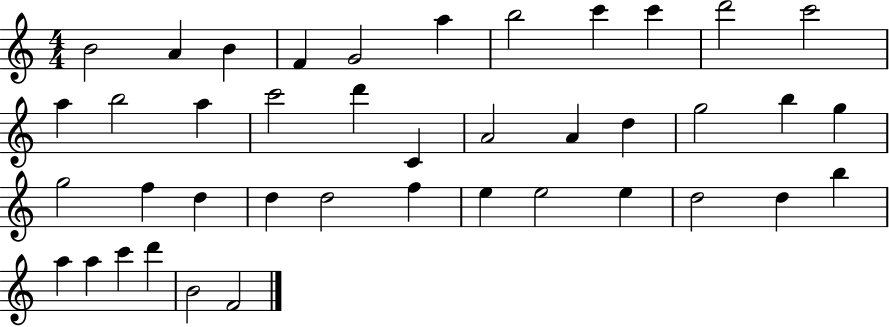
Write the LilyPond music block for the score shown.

{
  \clef treble
  \numericTimeSignature
  \time 4/4
  \key c \major
  b'2 a'4 b'4 | f'4 g'2 a''4 | b''2 c'''4 c'''4 | d'''2 c'''2 | \break a''4 b''2 a''4 | c'''2 d'''4 c'4 | a'2 a'4 d''4 | g''2 b''4 g''4 | \break g''2 f''4 d''4 | d''4 d''2 f''4 | e''4 e''2 e''4 | d''2 d''4 b''4 | \break a''4 a''4 c'''4 d'''4 | b'2 f'2 | \bar "|."
}